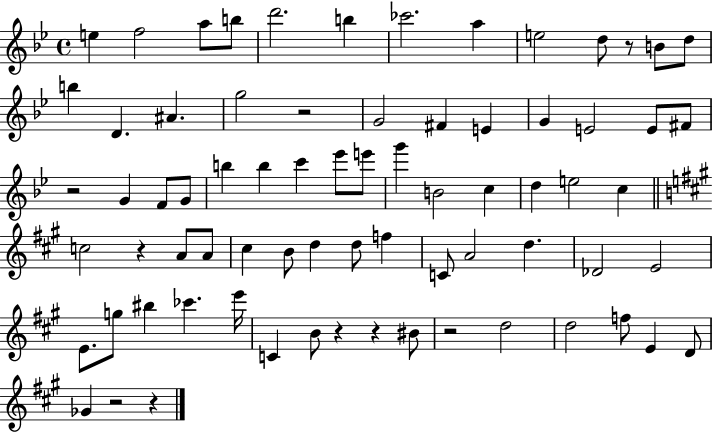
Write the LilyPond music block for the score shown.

{
  \clef treble
  \time 4/4
  \defaultTimeSignature
  \key bes \major
  e''4 f''2 a''8 b''8 | d'''2. b''4 | ces'''2. a''4 | e''2 d''8 r8 b'8 d''8 | \break b''4 d'4. ais'4. | g''2 r2 | g'2 fis'4 e'4 | g'4 e'2 e'8 fis'8 | \break r2 g'4 f'8 g'8 | b''4 b''4 c'''4 ees'''8 e'''8 | g'''4 b'2 c''4 | d''4 e''2 c''4 | \break \bar "||" \break \key a \major c''2 r4 a'8 a'8 | cis''4 b'8 d''4 d''8 f''4 | c'8 a'2 d''4. | des'2 e'2 | \break e'8. g''8 bis''4 ces'''4. e'''16 | c'4 b'8 r4 r4 bis'8 | r2 d''2 | d''2 f''8 e'4 d'8 | \break ges'4 r2 r4 | \bar "|."
}